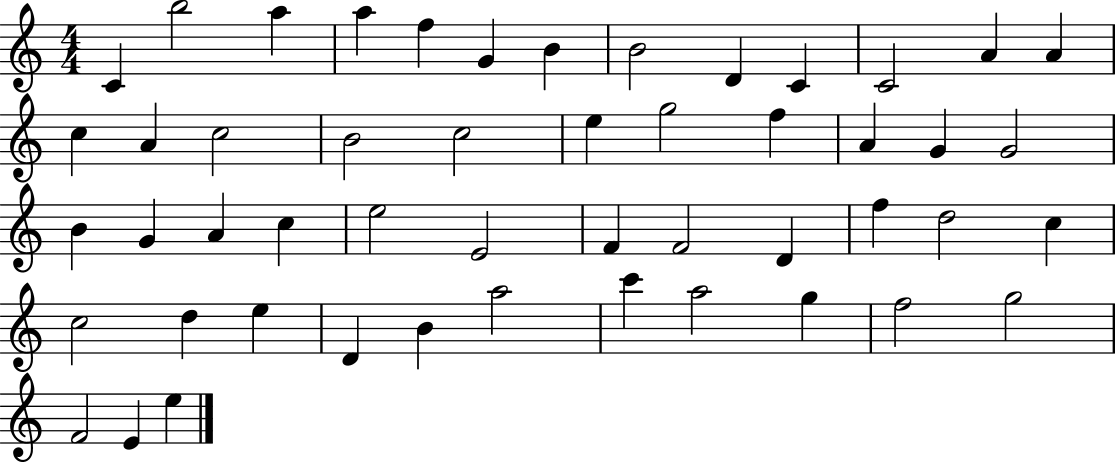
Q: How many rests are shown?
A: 0